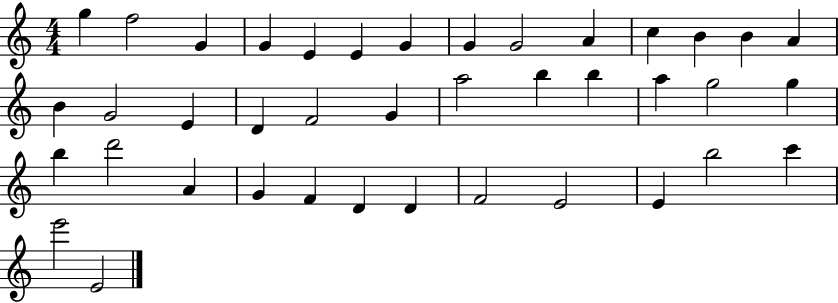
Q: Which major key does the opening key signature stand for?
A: C major